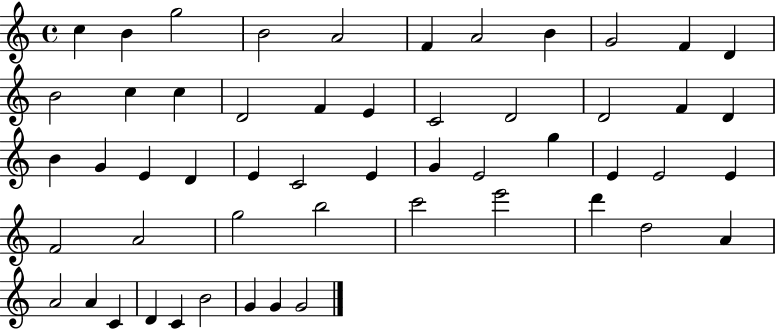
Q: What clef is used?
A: treble